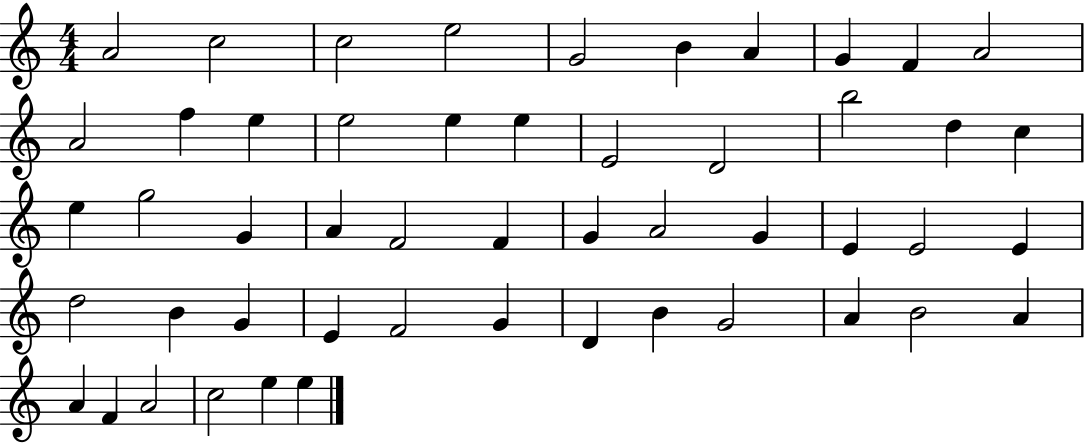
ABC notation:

X:1
T:
M:4/4
L:1/8
K:C
A4 c4 | c4 e4 | G4 B2 A2 | G2 F2 A4 |
A4 f2 e2 | e4 e2 e2 | E4 D4 | b4 d2 c2 |
e2 g4 G2 | A2 F4 F2 | G2 A4 G2 | E2 E4 E2 |
d4 B2 G2 | E2 F4 G2 | D2 B2 G4 | A2 B4 A2 |
A2 F2 A4 | c4 e2 e2 |]